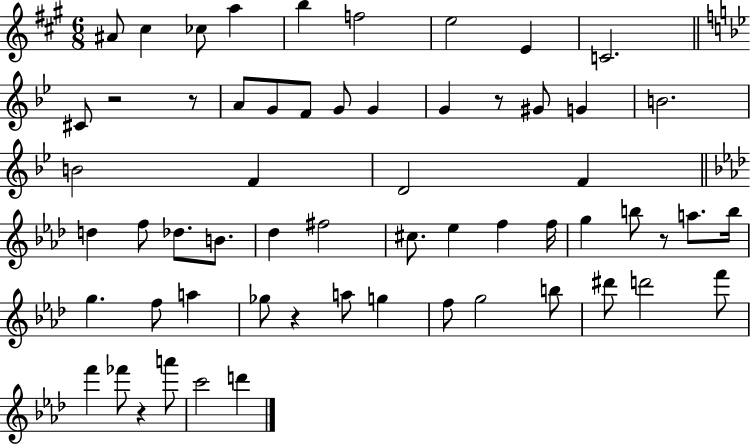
X:1
T:
M:6/8
L:1/8
K:A
^A c2 _c =a2 | b2 =f4 | e4 E2 | =C6 ||
K:Bb
^C z4 z | A G F G G2 | G2 z ^G =G2 | =B6 |
=B4 F2 | D4 F2 ||
K:Fm
=d2 f _d3/2 =B3/2 | d2 ^f4 | ^c3/2 e2 f2 f/2 | g2 =b z =a3/2 =b/2 |
g3 f =a2 | _g z2 =a =g2 | f g4 =b | ^d' =d'4 f' |
f'2 _f' z2 =a' | c'4 =d'2 |]